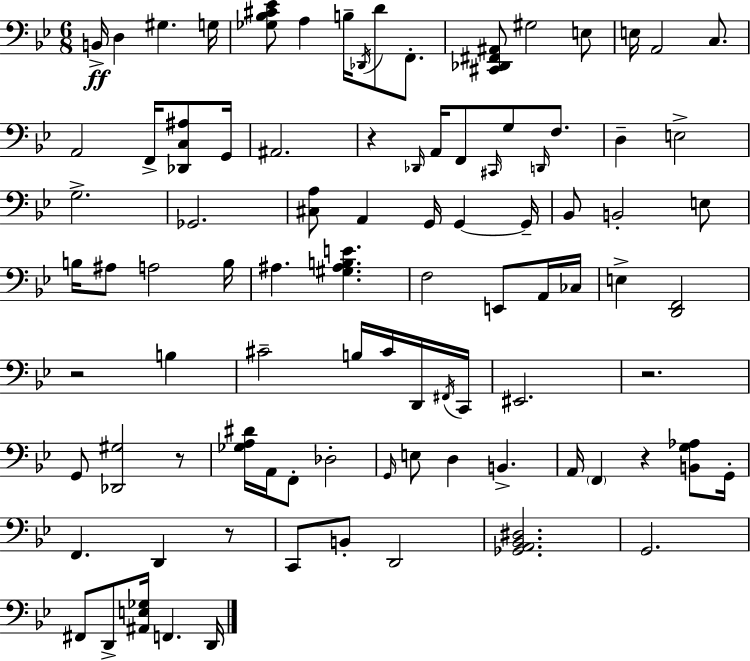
X:1
T:
M:6/8
L:1/8
K:Bb clef=bass
!ff!!accent!=B,,/2 D,2 ^G,3 =G,/2 | [_G,B,^CE] A,2 !tenuto!=B,/2 {/_D,,/2} =D .F,,3/2 | [^C,,_D,,^F,,^A,,] ^G,4 =E, | =E,/2 A,,4 C,3/2 |
A,,4 !accent!F,,/2 [_D,,C,^A,] G,,/2 | ^A,,6 | z2 {_D,,/2} A,,/2 F,, {^C,,/2} G, {=D,,/2} F,3/2 | !tenuto!D,2 !accent!=E,4 |
!accent!G,6 | _G,,6 | [^C,A,] A,,2 G,,/2 G,,2- !tenuto!G,,/2 | B,, .=B,,4 =E, |
=B,/2 ^A, =A,4 =B,/2 | ^A,3 [^G,^A,=B,=E]3 | F,4 =E,, A,,/2 _C,/2 | !accent!=E,2 [D,,F,,]4 |
z4 =B,2 | !tenuto!^C4 =B,/2 ^C/2 D,,/2 {/^F,,/2} =C,,/2 | ^E,,6 | z6 |
G,, [_D,,^G,]4 z | [_G,A,^D]/2 A,,/2 .F,, ._D,4 | {G,,/2} =E, D,2 !accent!=B,,3 | A,,/2 F,,2 z2 [=B,,G,_A,] .G,,/2 |
F,,3 D,,2 z | C,, .=B,, D,,4 | [_G,,A,,B,,^D,]6 | G,,6 |
^F,, !accent!D,, [^A,,=E,_G,]/2 =F,,3 D,,/2 |]